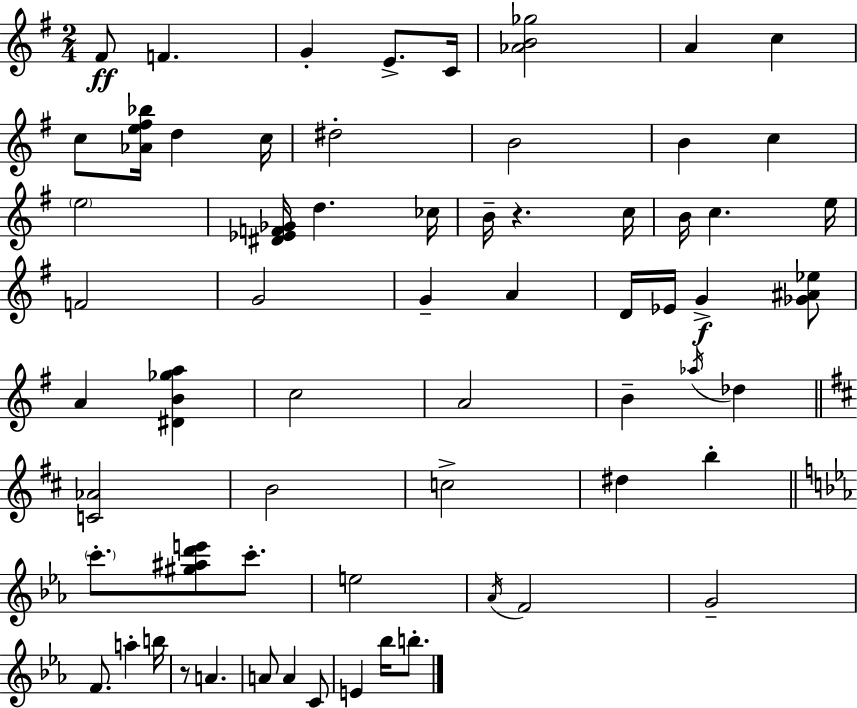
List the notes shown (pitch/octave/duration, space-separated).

F#4/e F4/q. G4/q E4/e. C4/s [Ab4,B4,Gb5]/h A4/q C5/q C5/e [Ab4,E5,F#5,Bb5]/s D5/q C5/s D#5/h B4/h B4/q C5/q E5/h [D#4,Eb4,F4,Gb4]/s D5/q. Cb5/s B4/s R/q. C5/s B4/s C5/q. E5/s F4/h G4/h G4/q A4/q D4/s Eb4/s G4/q [Gb4,A#4,Eb5]/e A4/q [D#4,B4,Gb5,A5]/q C5/h A4/h B4/q {Ab5/s} Db5/q [C4,Ab4]/h B4/h C5/h D#5/q B5/q C6/e. [G#5,A#5,D6,E6]/e C6/e. E5/h {Ab4/s} F4/h G4/h F4/e. A5/q B5/s R/e A4/q. A4/e A4/q C4/e E4/q Bb5/s B5/e.